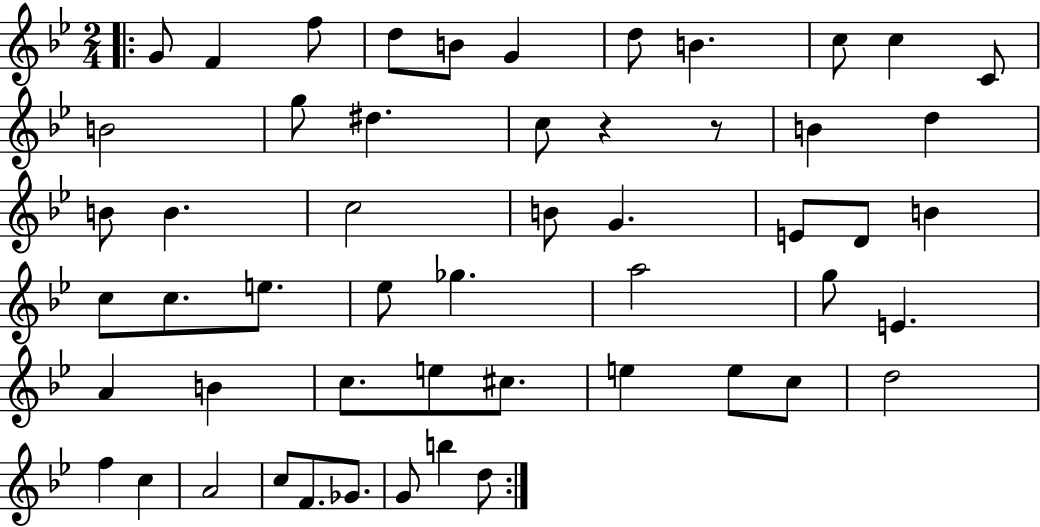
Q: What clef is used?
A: treble